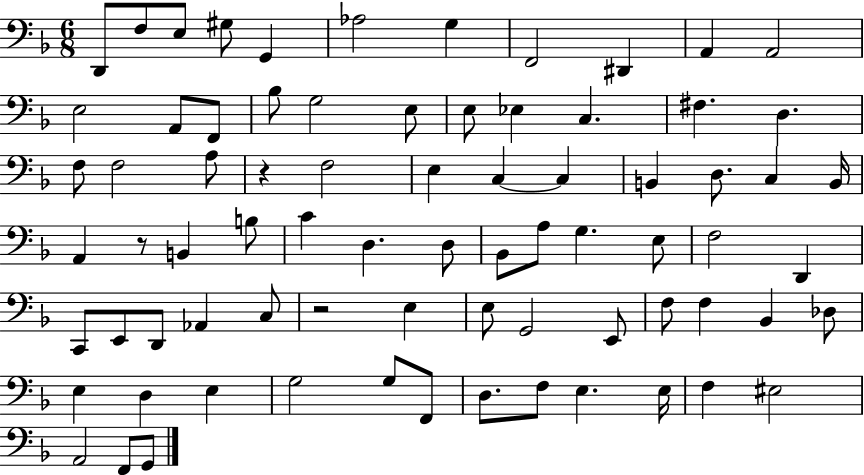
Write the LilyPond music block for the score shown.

{
  \clef bass
  \numericTimeSignature
  \time 6/8
  \key f \major
  d,8 f8 e8 gis8 g,4 | aes2 g4 | f,2 dis,4 | a,4 a,2 | \break e2 a,8 f,8 | bes8 g2 e8 | e8 ees4 c4. | fis4. d4. | \break f8 f2 a8 | r4 f2 | e4 c4~ c4 | b,4 d8. c4 b,16 | \break a,4 r8 b,4 b8 | c'4 d4. d8 | bes,8 a8 g4. e8 | f2 d,4 | \break c,8 e,8 d,8 aes,4 c8 | r2 e4 | e8 g,2 e,8 | f8 f4 bes,4 des8 | \break e4 d4 e4 | g2 g8 f,8 | d8. f8 e4. e16 | f4 eis2 | \break a,2 f,8 g,8 | \bar "|."
}